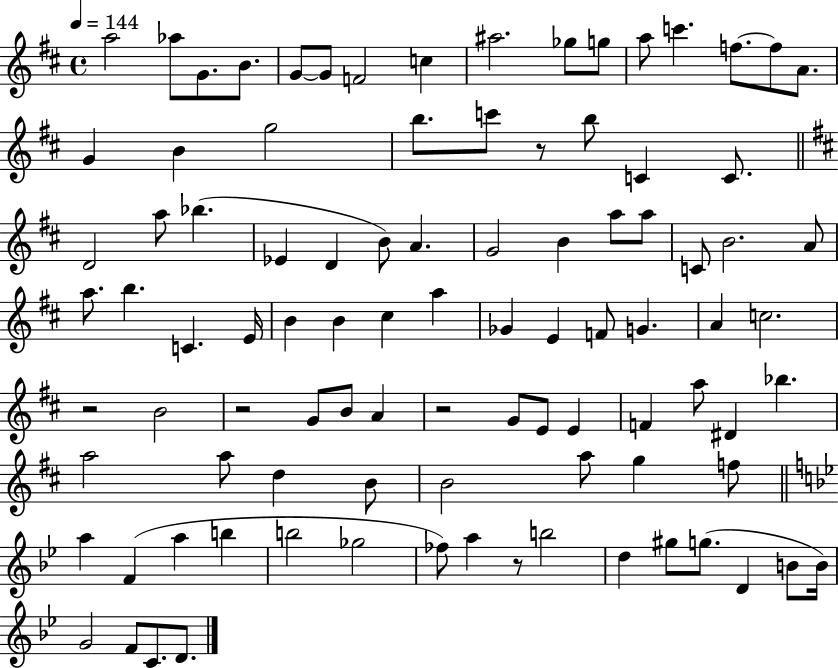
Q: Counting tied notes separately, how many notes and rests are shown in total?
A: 95